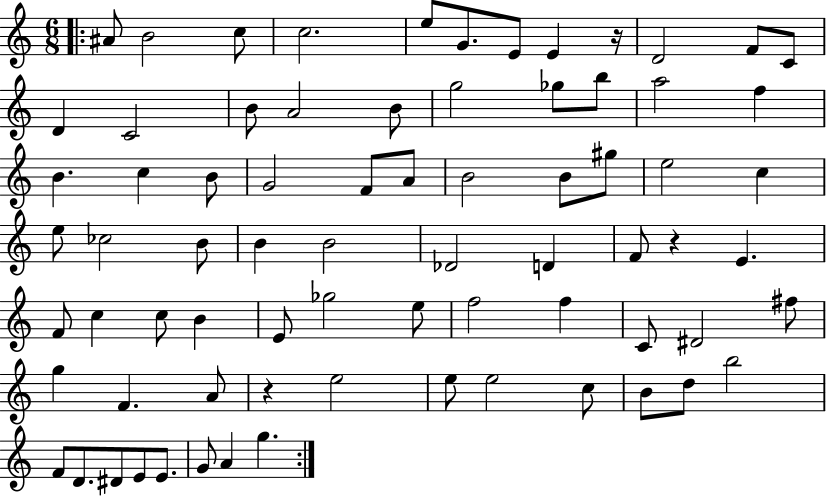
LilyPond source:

{
  \clef treble
  \numericTimeSignature
  \time 6/8
  \key c \major
  \repeat volta 2 { \bar ".|:" ais'8 b'2 c''8 | c''2. | e''8 g'8. e'8 e'4 r16 | d'2 f'8 c'8 | \break d'4 c'2 | b'8 a'2 b'8 | g''2 ges''8 b''8 | a''2 f''4 | \break b'4. c''4 b'8 | g'2 f'8 a'8 | b'2 b'8 gis''8 | e''2 c''4 | \break e''8 ces''2 b'8 | b'4 b'2 | des'2 d'4 | f'8 r4 e'4. | \break f'8 c''4 c''8 b'4 | e'8 ges''2 e''8 | f''2 f''4 | c'8 dis'2 fis''8 | \break g''4 f'4. a'8 | r4 e''2 | e''8 e''2 c''8 | b'8 d''8 b''2 | \break f'8 d'8. dis'8 e'8 e'8. | g'8 a'4 g''4. | }
}